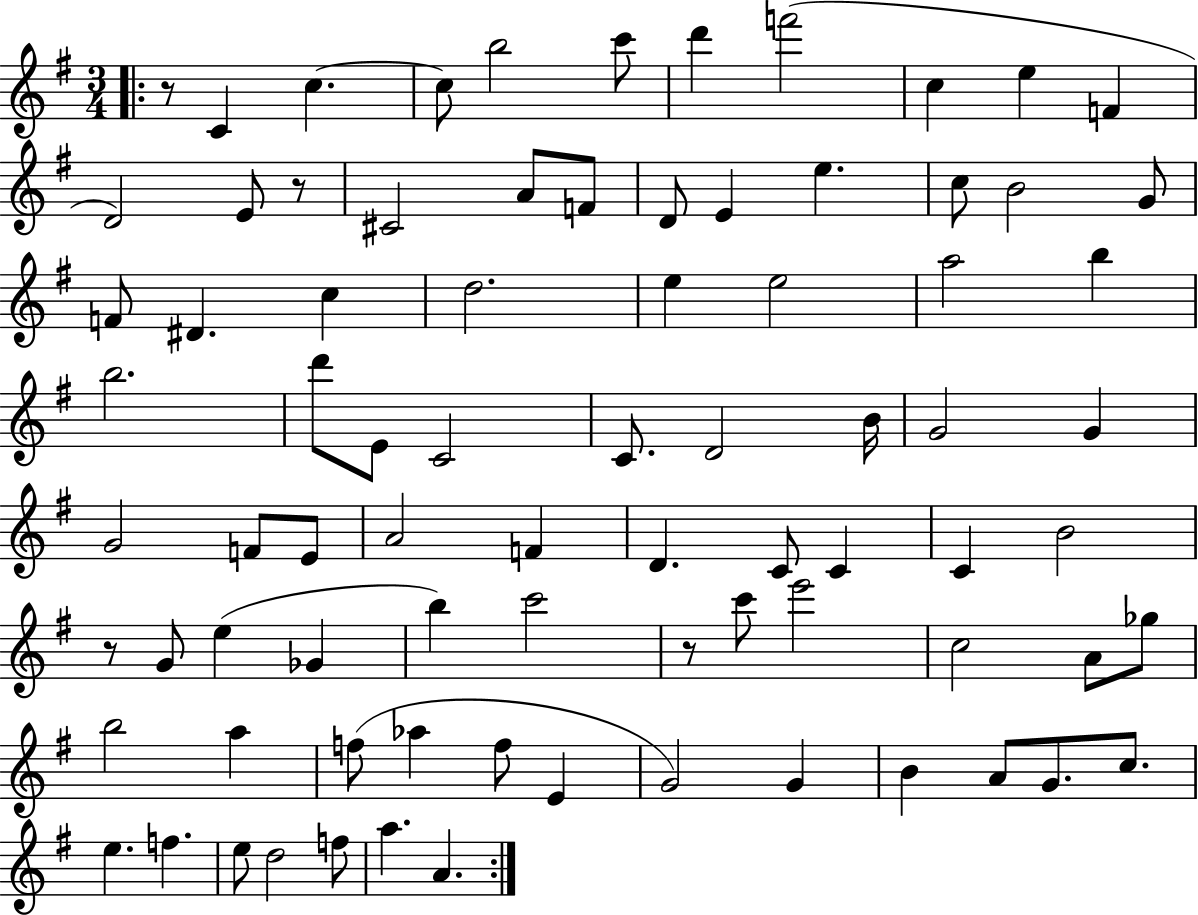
R/e C4/q C5/q. C5/e B5/h C6/e D6/q F6/h C5/q E5/q F4/q D4/h E4/e R/e C#4/h A4/e F4/e D4/e E4/q E5/q. C5/e B4/h G4/e F4/e D#4/q. C5/q D5/h. E5/q E5/h A5/h B5/q B5/h. D6/e E4/e C4/h C4/e. D4/h B4/s G4/h G4/q G4/h F4/e E4/e A4/h F4/q D4/q. C4/e C4/q C4/q B4/h R/e G4/e E5/q Gb4/q B5/q C6/h R/e C6/e E6/h C5/h A4/e Gb5/e B5/h A5/q F5/e Ab5/q F5/e E4/q G4/h G4/q B4/q A4/e G4/e. C5/e. E5/q. F5/q. E5/e D5/h F5/e A5/q. A4/q.